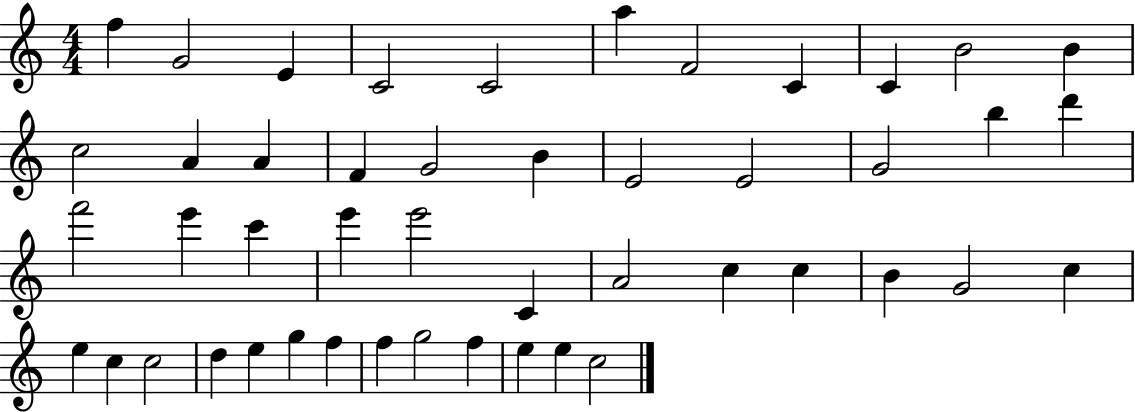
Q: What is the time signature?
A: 4/4